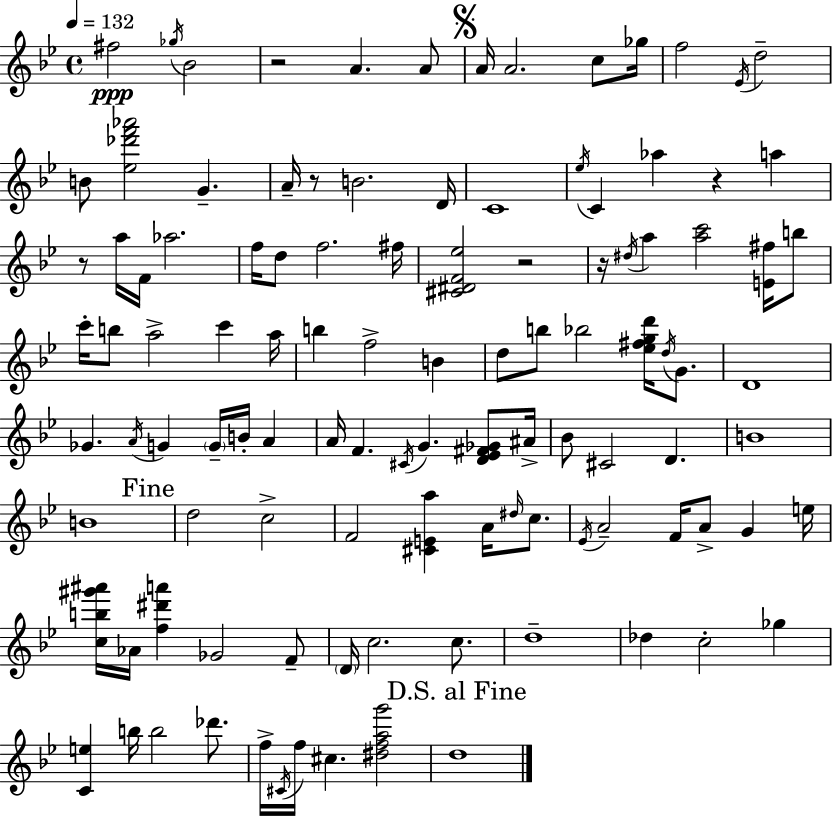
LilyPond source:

{
  \clef treble
  \time 4/4
  \defaultTimeSignature
  \key bes \major
  \tempo 4 = 132
  fis''2\ppp \acciaccatura { ges''16 } bes'2 | r2 a'4. a'8 | \mark \markup { \musicglyph "scripts.segno" } a'16 a'2. c''8 ges''16 | f''2 \acciaccatura { ees'16 } d''2-- | \break b'8 <ees'' des''' f''' aes'''>2 g'4.-- | a'16-- r8 b'2. d'16 | c'1 | \acciaccatura { ees''16 } c'4 aes''4 r4 a''4 | \break r8 a''16 f'16 aes''2. | f''16 d''8 f''2. fis''16 | <cis' dis' f' ees''>2 r2 | r16 \acciaccatura { dis''16 } a''4 <a'' c'''>2 <e' fis''>16 b''8 | \break c'''16-. b''8 a''2-> c'''4 a''16 | b''4 f''2-> b'4 | d''8 b''8 bes''2 <ees'' fis'' g'' d'''>16 \acciaccatura { d''16 } g'8. | d'1 | \break ges'4. \acciaccatura { a'16 } g'4 \parenthesize g'16-- b'16-. a'4 | a'16 f'4. \acciaccatura { cis'16 } g'4. <d' ees' fis' ges'>8 ais'16-> | bes'8 cis'2 d'4. | b'1 | \break b'1 | \once \override Score.RehearsalMark.break-visibility = #begin-of-line-invisible \once \override Score.RehearsalMark.self-alignment-X = #RIGHT \mark "Fine" d''2 c''2-> | f'2 <cis' e' a''>4 a'16 \grace { dis''16 } c''8. | \acciaccatura { ees'16 } a'2-- f'16 a'8-> g'4 e''16 | \break <c'' b'' gis''' ais'''>16 aes'16 <f'' dis''' a'''>4 ges'2 f'8-- | \parenthesize d'16 c''2. c''8. | d''1-- | des''4 c''2-. ges''4 | \break <c' e''>4 b''16 b''2 des'''8. | f''16-> \acciaccatura { cis'16 } f''16 cis''4. <dis'' f'' a'' g'''>2 | d''1 | \once \override Score.RehearsalMark.break-visibility = #begin-of-line-invisible \once \override Score.RehearsalMark.self-alignment-X = #RIGHT \mark "D.S. al Fine" \bar "|."
}